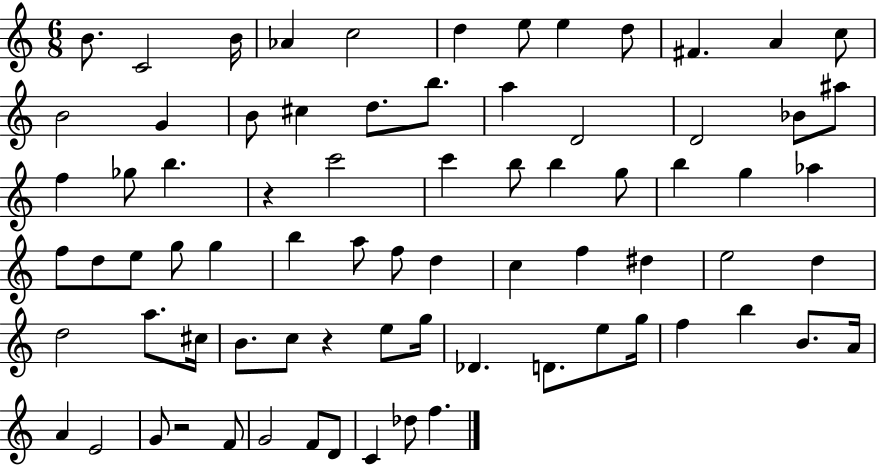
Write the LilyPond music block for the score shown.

{
  \clef treble
  \numericTimeSignature
  \time 6/8
  \key c \major
  b'8. c'2 b'16 | aes'4 c''2 | d''4 e''8 e''4 d''8 | fis'4. a'4 c''8 | \break b'2 g'4 | b'8 cis''4 d''8. b''8. | a''4 d'2 | d'2 bes'8 ais''8 | \break f''4 ges''8 b''4. | r4 c'''2 | c'''4 b''8 b''4 g''8 | b''4 g''4 aes''4 | \break f''8 d''8 e''8 g''8 g''4 | b''4 a''8 f''8 d''4 | c''4 f''4 dis''4 | e''2 d''4 | \break d''2 a''8. cis''16 | b'8. c''8 r4 e''8 g''16 | des'4. d'8. e''8 g''16 | f''4 b''4 b'8. a'16 | \break a'4 e'2 | g'8 r2 f'8 | g'2 f'8 d'8 | c'4 des''8 f''4. | \break \bar "|."
}